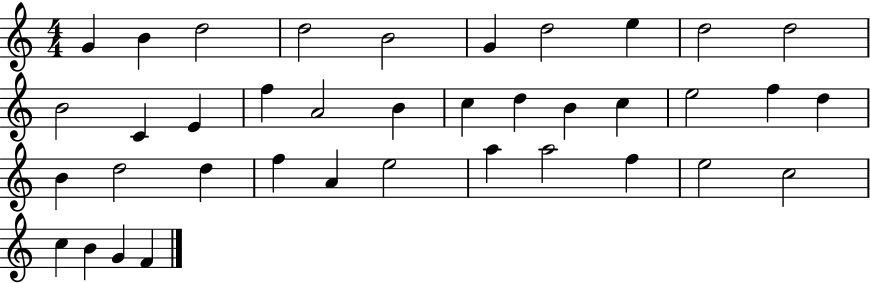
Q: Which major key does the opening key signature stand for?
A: C major